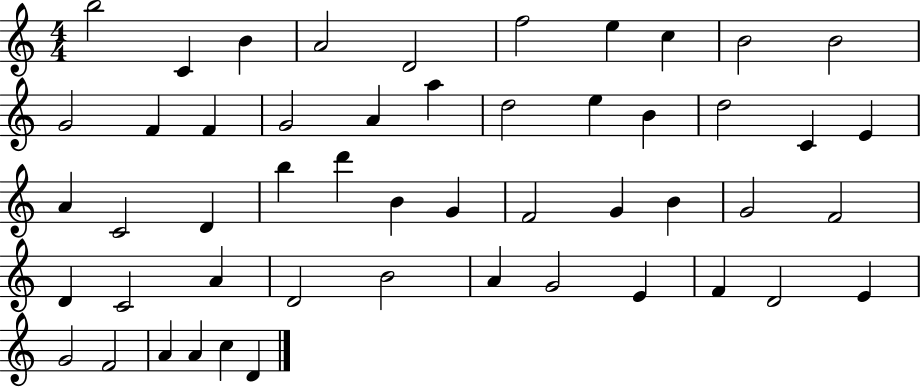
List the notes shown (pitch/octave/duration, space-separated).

B5/h C4/q B4/q A4/h D4/h F5/h E5/q C5/q B4/h B4/h G4/h F4/q F4/q G4/h A4/q A5/q D5/h E5/q B4/q D5/h C4/q E4/q A4/q C4/h D4/q B5/q D6/q B4/q G4/q F4/h G4/q B4/q G4/h F4/h D4/q C4/h A4/q D4/h B4/h A4/q G4/h E4/q F4/q D4/h E4/q G4/h F4/h A4/q A4/q C5/q D4/q